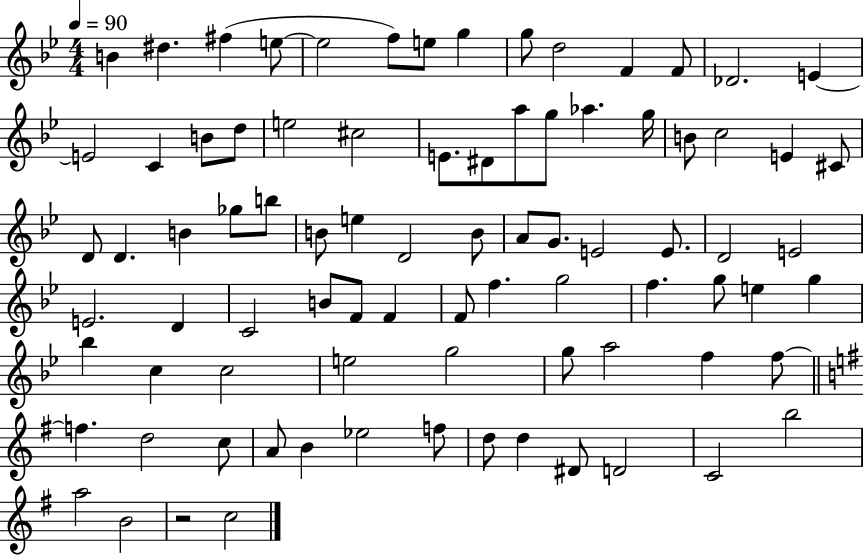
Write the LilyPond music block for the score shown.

{
  \clef treble
  \numericTimeSignature
  \time 4/4
  \key bes \major
  \tempo 4 = 90
  b'4 dis''4. fis''4( e''8~ | e''2 f''8) e''8 g''4 | g''8 d''2 f'4 f'8 | des'2. e'4~ | \break e'2 c'4 b'8 d''8 | e''2 cis''2 | e'8. dis'8 a''8 g''8 aes''4. g''16 | b'8 c''2 e'4 cis'8 | \break d'8 d'4. b'4 ges''8 b''8 | b'8 e''4 d'2 b'8 | a'8 g'8. e'2 e'8. | d'2 e'2 | \break e'2. d'4 | c'2 b'8 f'8 f'4 | f'8 f''4. g''2 | f''4. g''8 e''4 g''4 | \break bes''4 c''4 c''2 | e''2 g''2 | g''8 a''2 f''4 f''8~ | \bar "||" \break \key e \minor f''4. d''2 c''8 | a'8 b'4 ees''2 f''8 | d''8 d''4 dis'8 d'2 | c'2 b''2 | \break a''2 b'2 | r2 c''2 | \bar "|."
}